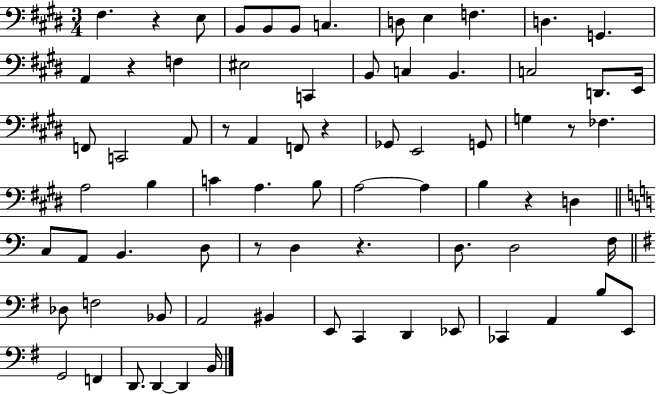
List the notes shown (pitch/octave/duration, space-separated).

F#3/q. R/q E3/e B2/e B2/e B2/e C3/q. D3/e E3/q F3/q. D3/q. G2/q. A2/q R/q F3/q E#3/h C2/q B2/e C3/q B2/q. C3/h D2/e. E2/s F2/e C2/h A2/e R/e A2/q F2/e R/q Gb2/e E2/h G2/e G3/q R/e Fb3/q. A3/h B3/q C4/q A3/q. B3/e A3/h A3/q B3/q R/q D3/q C3/e A2/e B2/q. D3/e R/e D3/q R/q. D3/e. D3/h F3/s Db3/e F3/h Bb2/e A2/h B#2/q E2/e C2/q D2/q Eb2/e Cb2/q A2/q B3/e E2/e G2/h F2/q D2/e. D2/q D2/q B2/s